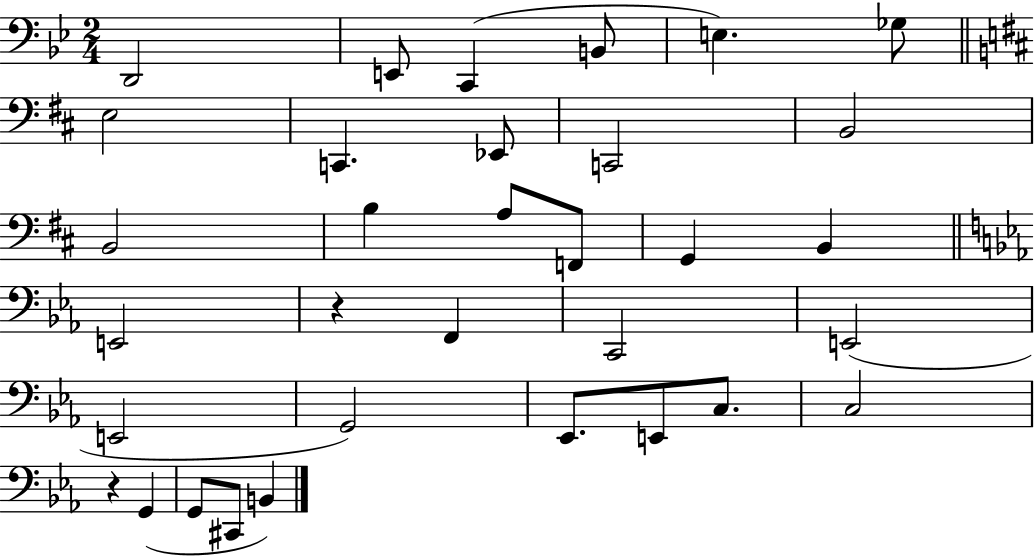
X:1
T:
M:2/4
L:1/8
K:Bb clef=bass
D,,4 | =E,, (C,,2 =B,, | =E,3) _G, ||
K:Bm clef=bass
E,4 | =C,,3 _E,, | =C,,4 | B,,4 |
B,,4 | B,2 A, =F,, | G,,2 B,,2 ||
K:Cm clef=bass
=E,,4 | z2 F,,2 | C,,4 | (=E,,4 |
=E,,4 | G,,4) | E,,3/2 =E,, C,3/2 | C,4 |
z2 (G,,2 | G,, ^C,, =B,,2) |]